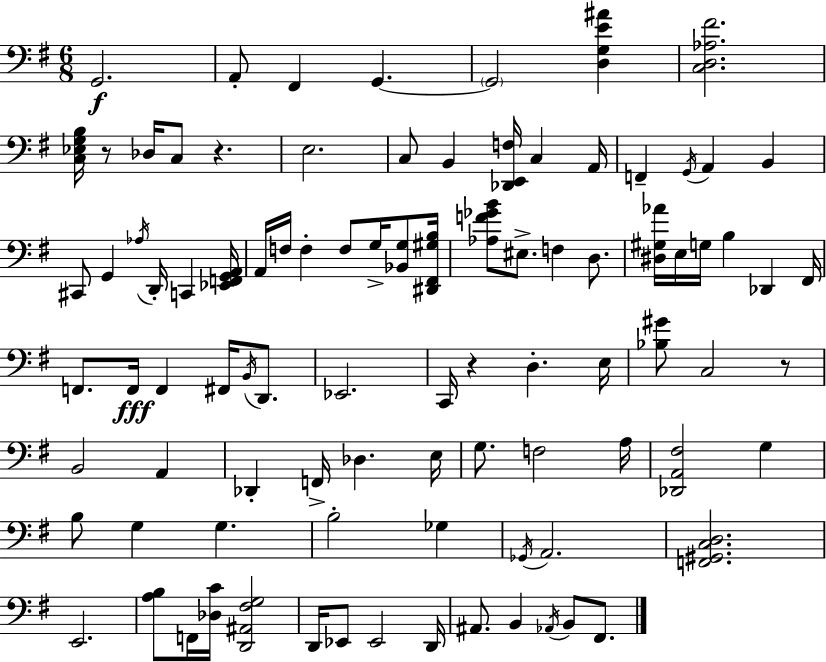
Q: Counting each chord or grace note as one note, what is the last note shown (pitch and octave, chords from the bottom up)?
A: F#2